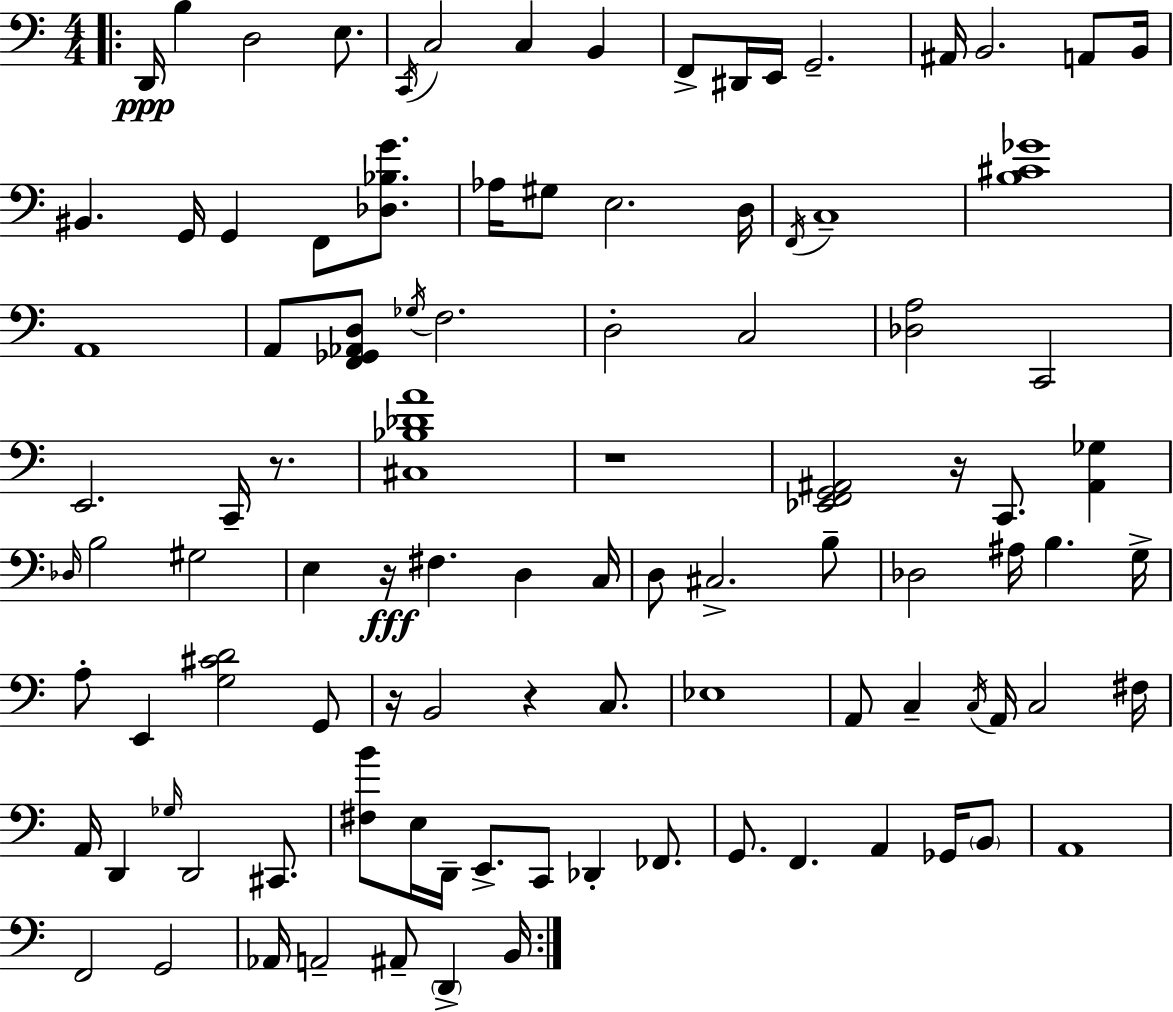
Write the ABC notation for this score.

X:1
T:
M:4/4
L:1/8
K:C clef=bass
|: !ppp!D,,/2 B,2 D,4 E,3/2 | {/C,,/2} C,4 C,2 B,,2 | !accent!F,, ^D,,/2 E,,/2 !tenuto!G,,6 | ^A,,/2 B,,6 =A,, B,,/2 |
^B,,3 G,,/2 G,,2 F,, [_D,_B,G]3/2 | _A,/2 ^G, E,6 D,/2 | {/F,,/2} !tenuto!C,8 | [B,^C_G]8 |
A,,8 | A,, [F,,_G,,_A,,D,] {/_G,/2} F,6 | .D,4 C,4 | [_D,A,]4 C,,4 |
E,,6 !tenuto!C,,/2 z3/2 | [^C,_B,_DA]8 | z8 | [_E,,F,,G,,^A,,]4 z/2 C,,3/2 [^A,,_G,]2 |
{_D,/2} B,4 ^G,4 | E,2 !fff!z/2 ^F,3 D,2 C,/2 | D, !accent!^C,6 !tenuto!B, | _D,4 ^A,/2 B,3 !accent!G,/2 |
.A, E,,2 [G,^CD]4 G,, | z/2 B,,4 z2 C,3/2 | _E,8 | A,, !tenuto!C,2 {/C,/2} A,,/2 C,4 ^F,/2 |
A,,/2 D,,2 {_G,/2} D,,4 ^C,,3/2 | [^F,B] E,/2 !tenuto!D,,/2 !accent!E,,3/2 C,, ._D,,2 _F,,3/2 | G,,3/2 F,,3 A,,2 _G,,/2 B,, | A,,8 |
F,,4 G,,4 | _A,,/2 !tenuto!=A,,4 !tenuto!^A,, !accent!D,,2 B,,/2 :|